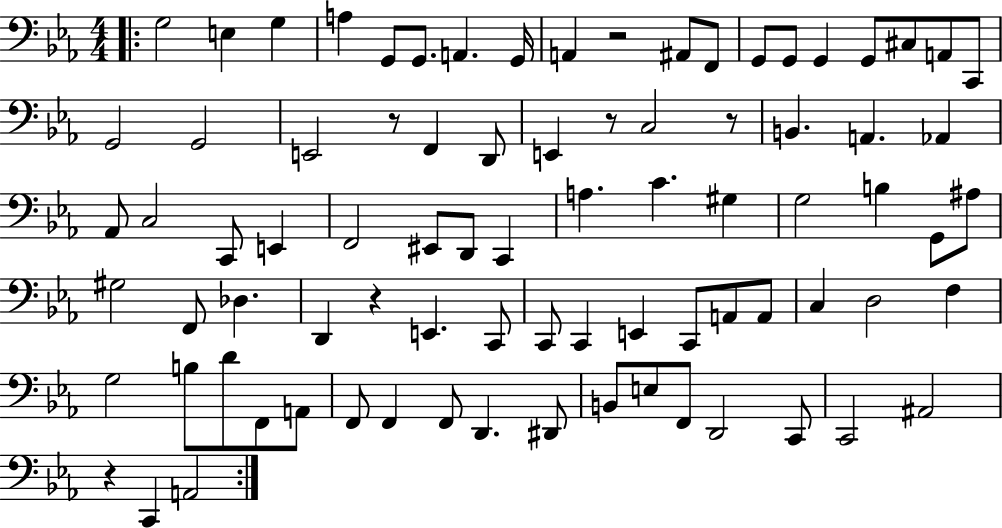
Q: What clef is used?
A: bass